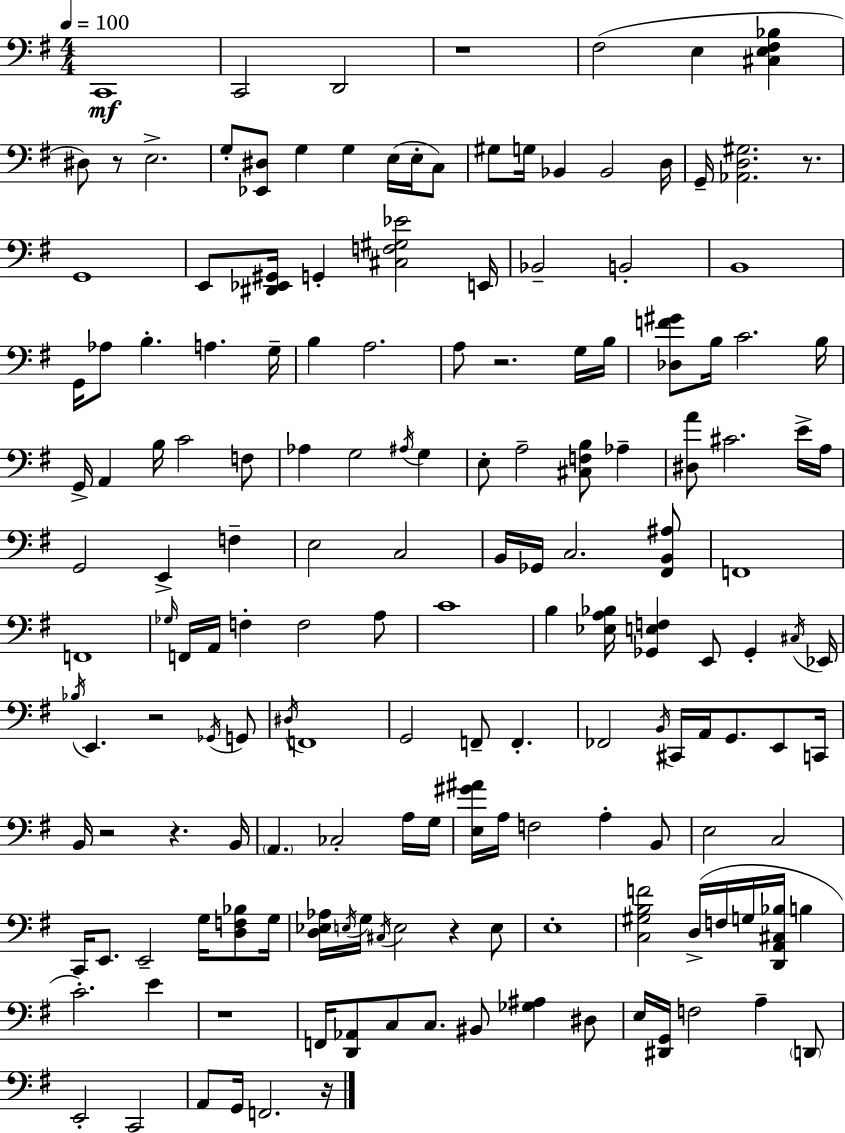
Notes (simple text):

C2/w C2/h D2/h R/w F#3/h E3/q [C#3,E3,F#3,Bb3]/q D#3/e R/e E3/h. G3/e [Eb2,D#3]/e G3/q G3/q E3/s E3/s C3/e G#3/e G3/s Bb2/q Bb2/h D3/s G2/s [Ab2,D3,G#3]/h. R/e. G2/w E2/e [D#2,Eb2,G#2]/s G2/q [C#3,F3,G#3,Eb4]/h E2/s Bb2/h B2/h B2/w G2/s Ab3/e B3/q. A3/q. G3/s B3/q A3/h. A3/e R/h. G3/s B3/s [Db3,F4,G#4]/e B3/s C4/h. B3/s G2/s A2/q B3/s C4/h F3/e Ab3/q G3/h {A#3/s} G3/q E3/e A3/h [C#3,F3,B3]/e Ab3/q [D#3,A4]/e C#4/h. E4/s A3/s G2/h E2/q F3/q E3/h C3/h B2/s Gb2/s C3/h. [F#2,B2,A#3]/e F2/w F2/w {Gb3/s} F2/s A2/s F3/q F3/h A3/e C4/w B3/q [Eb3,A3,Bb3]/s [Gb2,E3,F3]/q E2/e Gb2/q {C#3/s} Eb2/s {Bb3/s} E2/q. R/h {Gb2/s} G2/e {D#3/s} F2/w G2/h F2/e F2/q. Fb2/h {B2/s} C#2/s A2/s G2/e. E2/e C2/s B2/s R/h R/q. B2/s A2/q. Cb3/h A3/s G3/s [E3,G#4,A#4]/s A3/s F3/h A3/q B2/e E3/h C3/h C2/s E2/e. E2/h G3/s [D3,F3,Bb3]/e G3/s [D3,Eb3,Ab3]/s {E3/s} G3/s {C#3/s} E3/h R/q E3/e E3/w [C3,G#3,B3,F4]/h D3/s F3/s G3/s [D2,A2,C#3,Bb3]/s B3/q C4/h. E4/q R/w F2/s [D2,Ab2]/e C3/e C3/e. B#2/e [Gb3,A#3]/q D#3/e E3/s [D#2,G2]/s F3/h A3/q D2/e E2/h C2/h A2/e G2/s F2/h. R/s